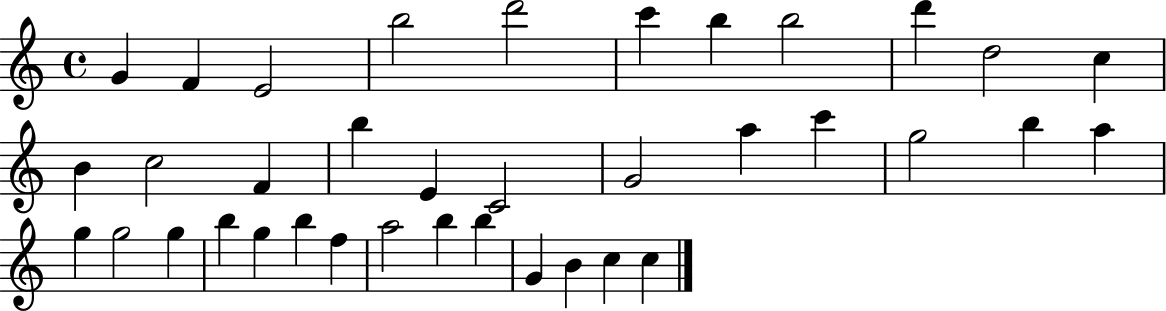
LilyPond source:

{
  \clef treble
  \time 4/4
  \defaultTimeSignature
  \key c \major
  g'4 f'4 e'2 | b''2 d'''2 | c'''4 b''4 b''2 | d'''4 d''2 c''4 | \break b'4 c''2 f'4 | b''4 e'4 c'2 | g'2 a''4 c'''4 | g''2 b''4 a''4 | \break g''4 g''2 g''4 | b''4 g''4 b''4 f''4 | a''2 b''4 b''4 | g'4 b'4 c''4 c''4 | \break \bar "|."
}